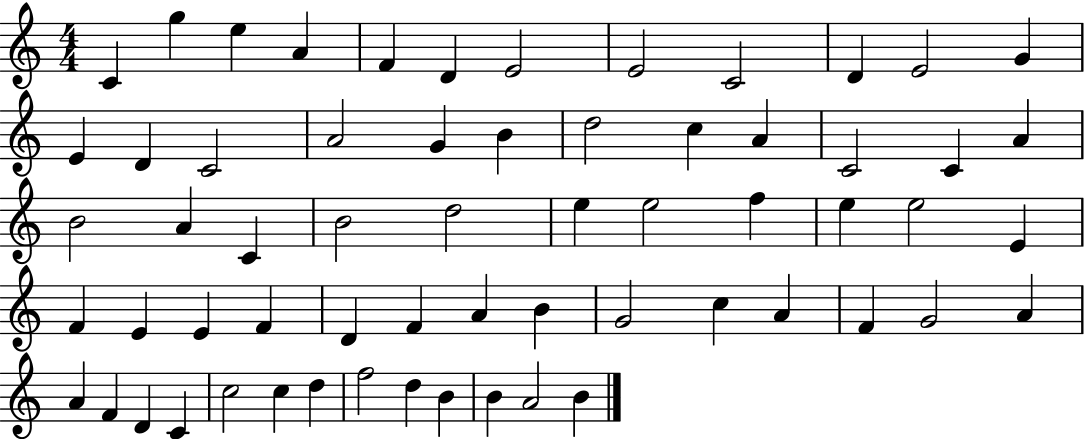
{
  \clef treble
  \numericTimeSignature
  \time 4/4
  \key c \major
  c'4 g''4 e''4 a'4 | f'4 d'4 e'2 | e'2 c'2 | d'4 e'2 g'4 | \break e'4 d'4 c'2 | a'2 g'4 b'4 | d''2 c''4 a'4 | c'2 c'4 a'4 | \break b'2 a'4 c'4 | b'2 d''2 | e''4 e''2 f''4 | e''4 e''2 e'4 | \break f'4 e'4 e'4 f'4 | d'4 f'4 a'4 b'4 | g'2 c''4 a'4 | f'4 g'2 a'4 | \break a'4 f'4 d'4 c'4 | c''2 c''4 d''4 | f''2 d''4 b'4 | b'4 a'2 b'4 | \break \bar "|."
}